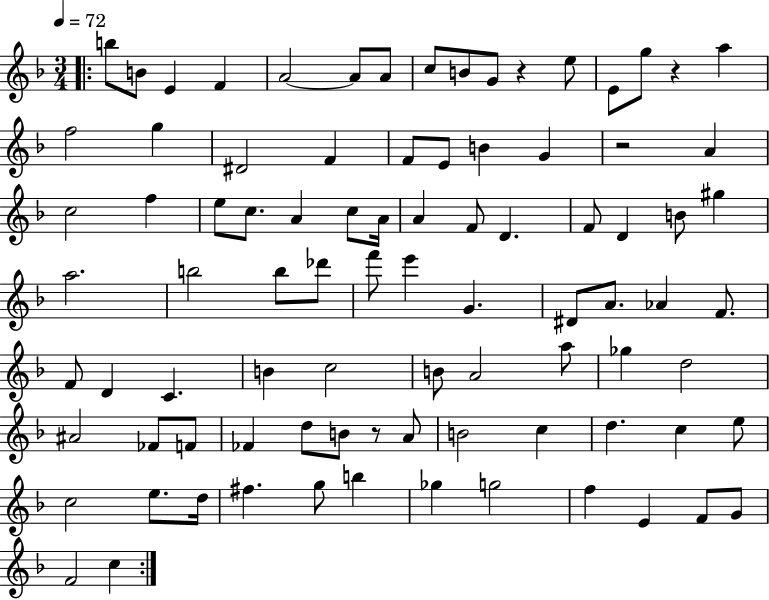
B5/e B4/e E4/q F4/q A4/h A4/e A4/e C5/e B4/e G4/e R/q E5/e E4/e G5/e R/q A5/q F5/h G5/q D#4/h F4/q F4/e E4/e B4/q G4/q R/h A4/q C5/h F5/q E5/e C5/e. A4/q C5/e A4/s A4/q F4/e D4/q. F4/e D4/q B4/e G#5/q A5/h. B5/h B5/e Db6/e F6/e E6/q G4/q. D#4/e A4/e. Ab4/q F4/e. F4/e D4/q C4/q. B4/q C5/h B4/e A4/h A5/e Gb5/q D5/h A#4/h Fb4/e F4/e Fb4/q D5/e B4/e R/e A4/e B4/h C5/q D5/q. C5/q E5/e C5/h E5/e. D5/s F#5/q. G5/e B5/q Gb5/q G5/h F5/q E4/q F4/e G4/e F4/h C5/q